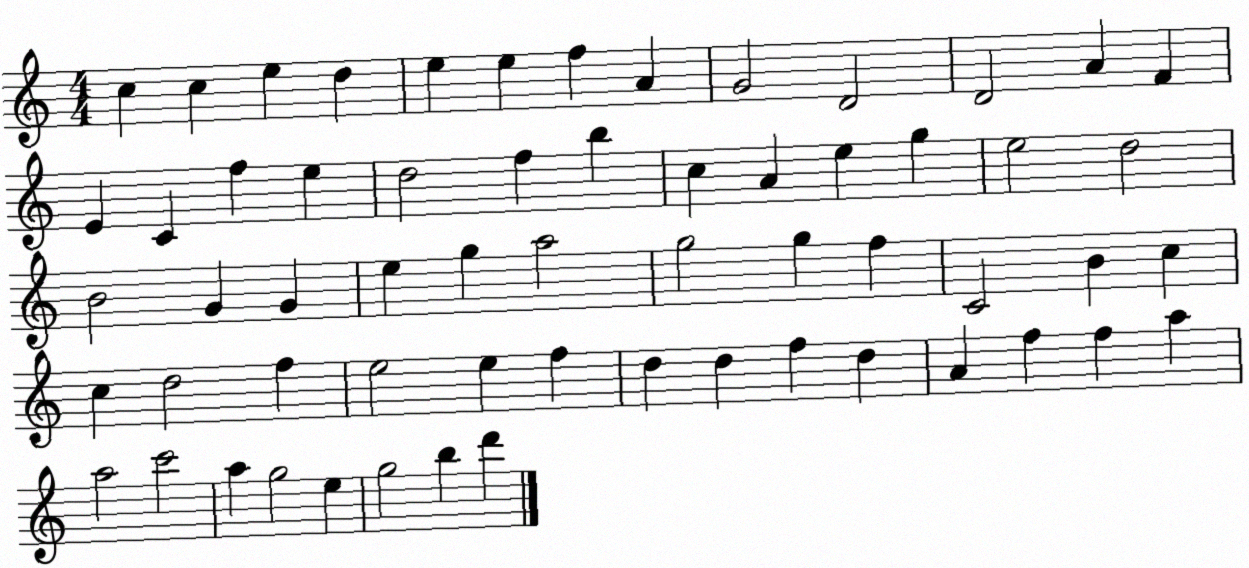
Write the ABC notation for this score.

X:1
T:
M:4/4
L:1/8
K:C
c2 c2 e2 d2 | e2 e2 f2 A2 | G4 D4 | D4 A2 F2 |
E2 C2 f2 e2 | d4 f2 b2 | c2 A2 e2 g2 | e4 d4 |
B4 G2 G2 | e2 g2 a4 | g4 g2 f2 | C4 B2 c2 |
c2 d4 f2 | e4 e2 f2 | d2 d2 f2 d2 | A2 f2 f2 a2 |
a4 c'4 | a2 g4 e2 | g4 b2 d'2 |]